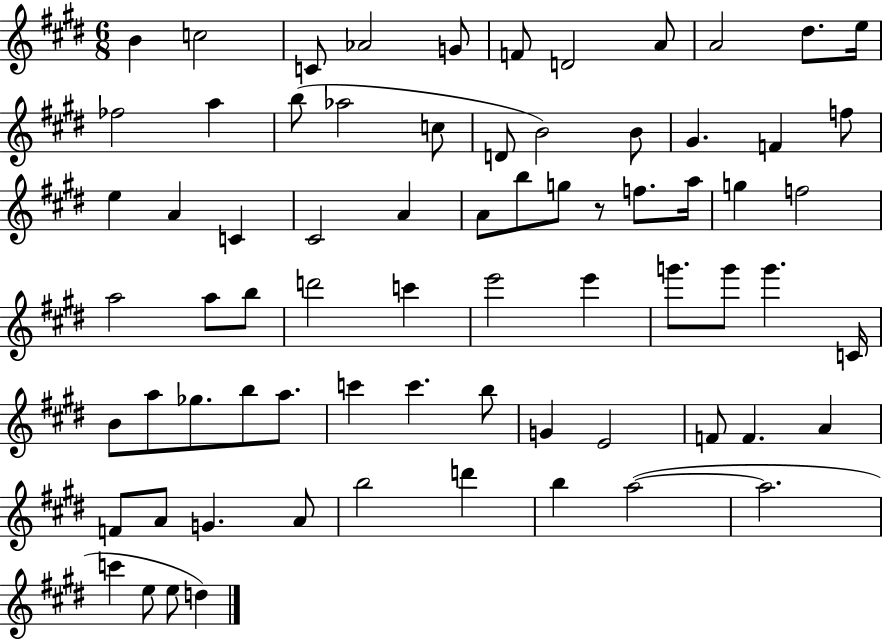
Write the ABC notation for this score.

X:1
T:
M:6/8
L:1/8
K:E
B2 =c4 | =C _A4 =G | =F =D4 A | A4 d3/2 e/2 |
_f4 a2 | (b _a4 =c | =D B4) B | G3 =F2 =f |
e2 A2 =C2 | C4 A2 | A b =g z =f3/2 a/2 | =g2 =f4 |
a4 a b | =d'4 =c'2 | e'4 e'2 | =g'3/2 =g' =g'3 =C/2 |
B a _g3/2 b a3/2 | =c'2 =c'3 b | =G2 E4 | =F =F3 A2 |
=F A =G3 A | b4 =d'2 | b2 (a4- | a6 |
=c'2 e e =d2) |]